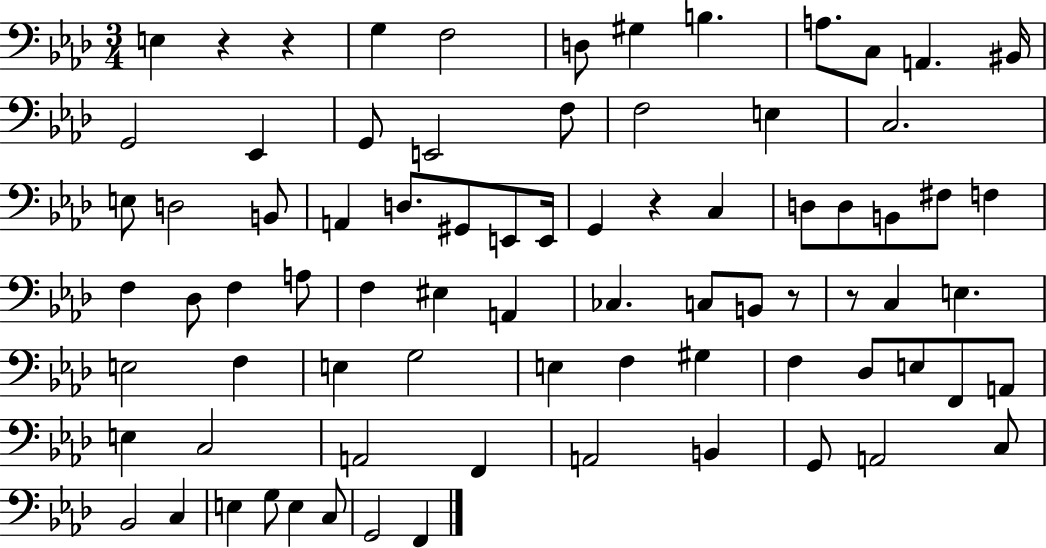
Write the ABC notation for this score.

X:1
T:
M:3/4
L:1/8
K:Ab clef=bass
=E,2 z2 z2 | G,2 F,4 | =D, ^G,2 =B,3 | =A,3/2 C, =A,,3 ^B,,/2 |
G,,4 E,,2 | G,, =E,,4 F, | F,4 =E,2 | C,6 |
=E, =D,4 =B,, | =A,,2 =D,3/2 ^G,, =E,, =E,,/2 | G,,2 z2 C,2 | =D, =D, =B,, ^F, =F,2 |
F,2 D, F,2 =A, | F,2 ^E,2 =A,,2 | _C,3 =C, =B,, z | z C,2 =E,3 |
=E,4 F,2 | =E,2 G,4 | =E,2 F,2 ^G,2 | F,2 D, =E, F,, =A,, |
=E,2 C,4 | =A,,4 F,,2 | =A,,4 =B,,2 | G,, =A,,4 C, |
B,,4 C,2 | =E,2 G, =E,2 C, | G,,4 F,,2 |]